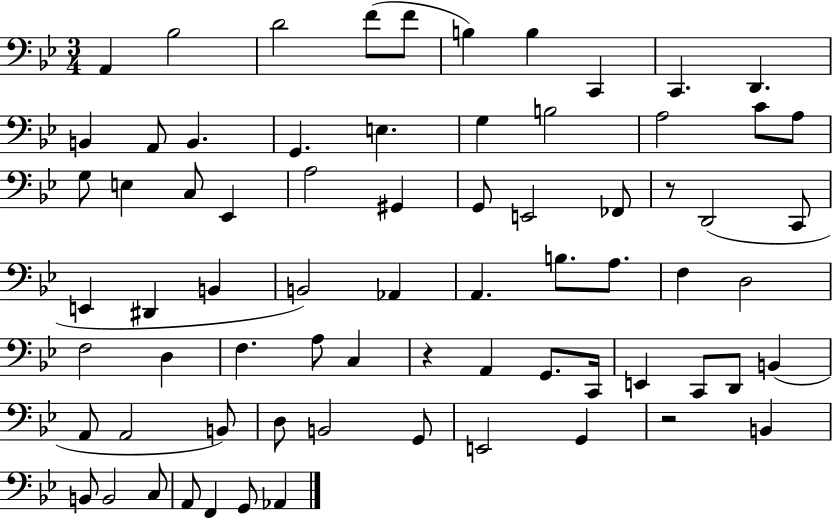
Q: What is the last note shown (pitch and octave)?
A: Ab2